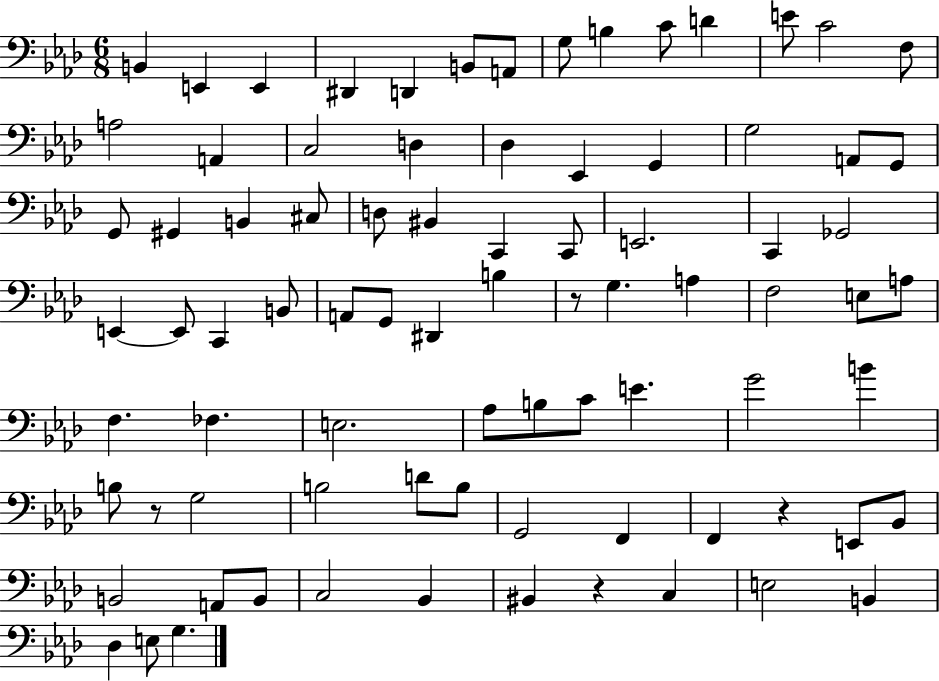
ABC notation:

X:1
T:
M:6/8
L:1/8
K:Ab clef=bass
=B,,2 =E,,2 =E,,2 | ^D,,2 =D,,2 =B,, =A,, | G, =B,2 C =D2 | =E C4 F, |
=A,4 =A,,2 | C,4 =D,2 | D,2 E,,2 G,,2 | G,4 =A,, G,, |
G,, ^G,,2 =B,,2 ^C, | =D, ^B,,2 C,,2 C,, | =E,,6 | C,,2 _G,,4 |
=E,,2- =E,, C,,2 =B,, | =A,, G,, ^D,,2 =B,2 | z G,3 =A,2 | F,4 =E, =A, |
F,3 _F,3 | =E,6 | A, =B, C =E3 | G4 =B2 |
=B, z G,4 | =B,4 =D =B, | G,,4 F,,2 | F,,2 z2 =E,, B,, |
=B,,4 =A,, =B,, | C,4 B,,2 | ^B,,2 z2 C,2 | =E,4 =B,,2 |
D,2 =E, G,3 |]